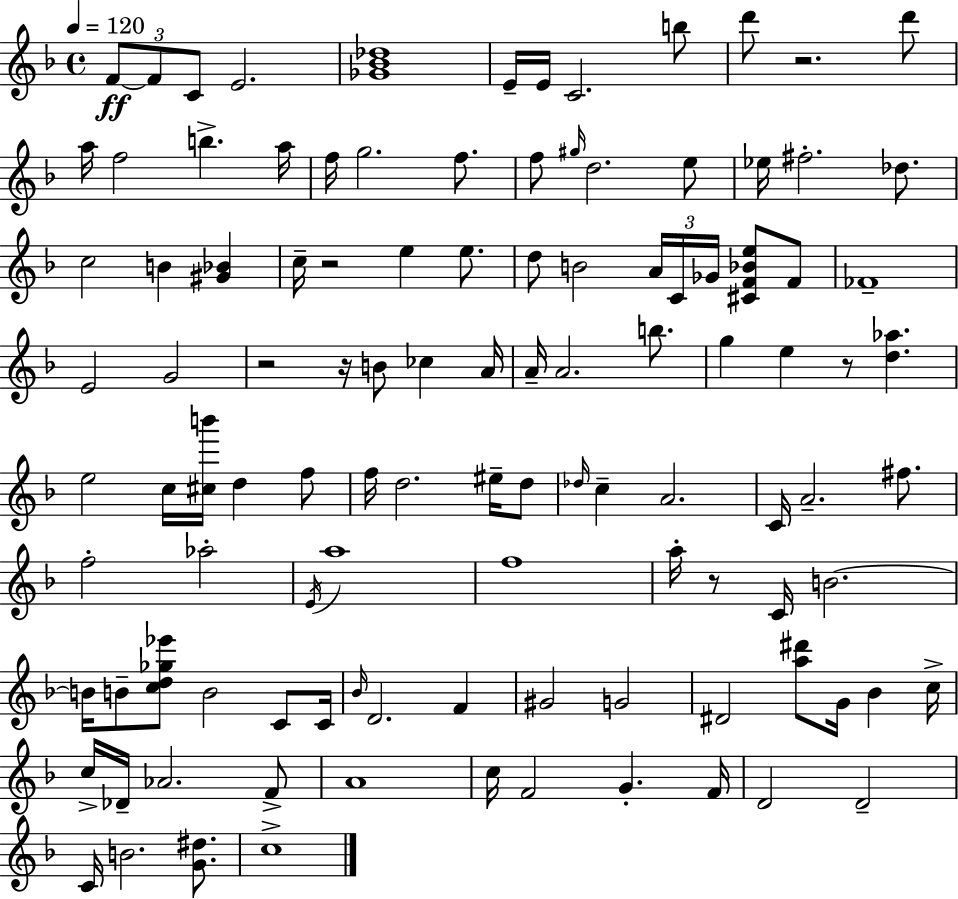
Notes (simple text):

3(F4/e F4/e C4/e) E4/h. [Gb4,Bb4,Db5]/w E4/s E4/s C4/h. B5/e D6/e R/h. D6/e A5/s F5/h B5/q. A5/s F5/s G5/h. F5/e. F5/e {G#5/s} D5/h. E5/e Eb5/s F#5/h. Db5/e. C5/h B4/q [G#4,Bb4]/q C5/s R/h E5/q E5/e. D5/e B4/h 3(A4/s C4/s Gb4/s) [C#4,F4,Bb4,E5]/e F4/e Fb4/w E4/h G4/h R/h R/s B4/e Cb5/q A4/s A4/s A4/h. B5/e. G5/q E5/q R/e [D5,Ab5]/q. E5/h C5/s [C#5,B6]/s D5/q F5/e F5/s D5/h. E#5/s D5/e {Db5/s} C5/q A4/h. C4/s A4/h. F#5/e. F5/h Ab5/h {E4/s} A5/w F5/w A5/s R/e C4/s B4/h. B4/s B4/e [C5,D5,Gb5,Eb6]/e B4/h C4/e C4/s {Bb4/s} D4/h. F4/q G#4/h G4/h D#4/h [A5,D#6]/e G4/s Bb4/q C5/s C5/s Db4/s Ab4/h. F4/e A4/w C5/s F4/h G4/q. F4/s D4/h D4/h C4/s B4/h. [G4,D#5]/e. C5/w